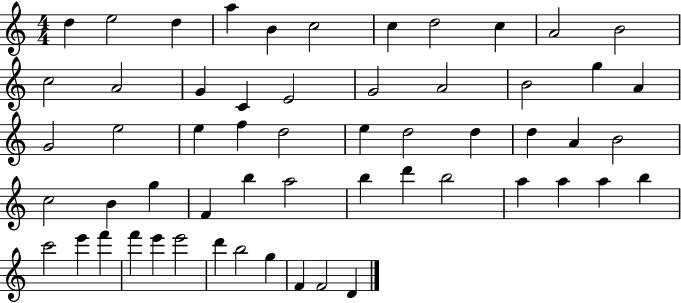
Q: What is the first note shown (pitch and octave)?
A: D5